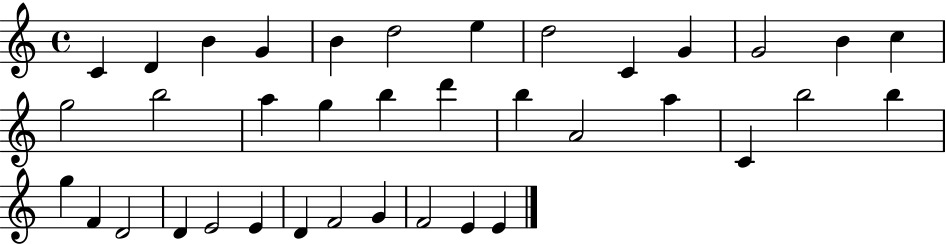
{
  \clef treble
  \time 4/4
  \defaultTimeSignature
  \key c \major
  c'4 d'4 b'4 g'4 | b'4 d''2 e''4 | d''2 c'4 g'4 | g'2 b'4 c''4 | \break g''2 b''2 | a''4 g''4 b''4 d'''4 | b''4 a'2 a''4 | c'4 b''2 b''4 | \break g''4 f'4 d'2 | d'4 e'2 e'4 | d'4 f'2 g'4 | f'2 e'4 e'4 | \break \bar "|."
}